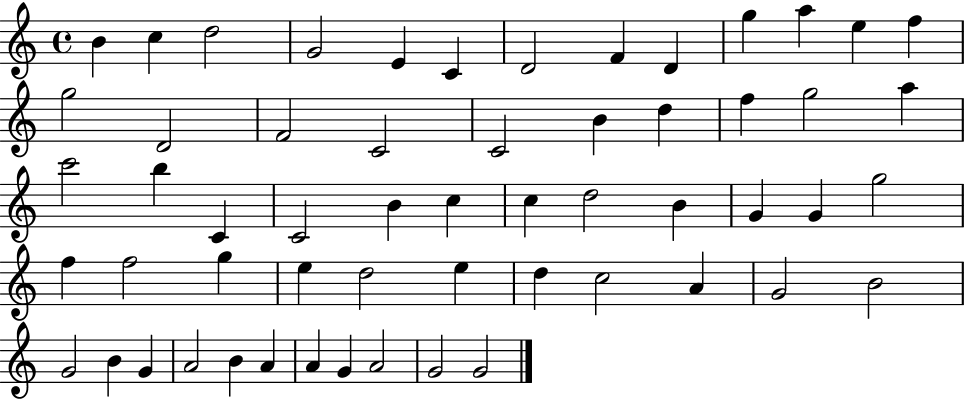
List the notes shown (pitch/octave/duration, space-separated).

B4/q C5/q D5/h G4/h E4/q C4/q D4/h F4/q D4/q G5/q A5/q E5/q F5/q G5/h D4/h F4/h C4/h C4/h B4/q D5/q F5/q G5/h A5/q C6/h B5/q C4/q C4/h B4/q C5/q C5/q D5/h B4/q G4/q G4/q G5/h F5/q F5/h G5/q E5/q D5/h E5/q D5/q C5/h A4/q G4/h B4/h G4/h B4/q G4/q A4/h B4/q A4/q A4/q G4/q A4/h G4/h G4/h